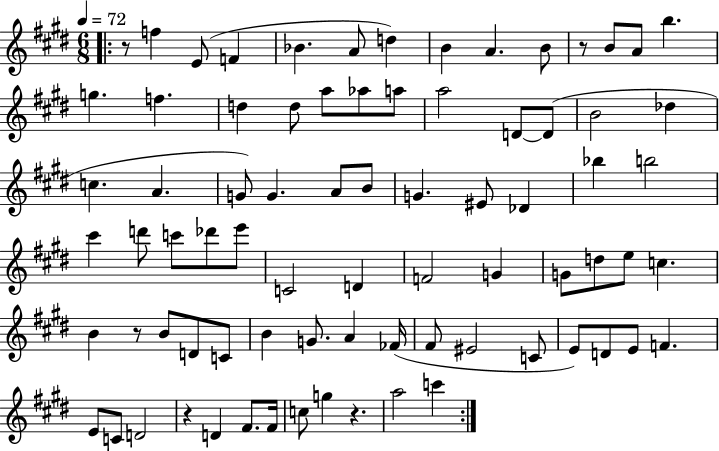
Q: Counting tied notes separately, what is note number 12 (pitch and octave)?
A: B5